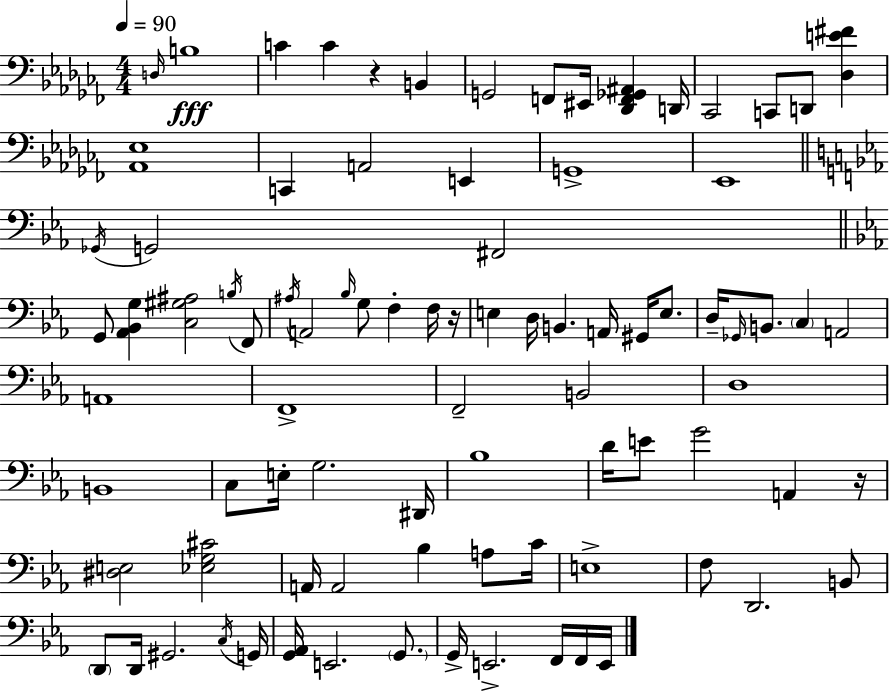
{
  \clef bass
  \numericTimeSignature
  \time 4/4
  \key aes \minor
  \tempo 4 = 90
  \grace { d16 }\fff b1 | c'4 c'4 r4 b,4 | g,2 f,8 eis,16 <des, f, ges, ais,>4 d,16 | ces,2 c,8 d,8 <des e' fis'>4 | \break <aes, ees>1 | c,4 a,2 e,4 | g,1-> | ees,1 | \break \bar "||" \break \key ees \major \acciaccatura { ges,16 } g,2 fis,2 | \bar "||" \break \key c \minor g,8 <aes, bes, g>4 <c gis ais>2 \acciaccatura { b16 } f,8 | \acciaccatura { ais16 } a,2 \grace { bes16 } g8 f4-. f16 r16 | e4 d16 b,4. a,16 gis,16 e8. | d16-- \grace { ges,16 } b,8. \parenthesize c4 a,2 | \break a,1 | f,1-> | f,2-- b,2 | d1 | \break b,1 | c8 e16-. g2. dis,16 | bes1 | d'16 e'8 g'2 a,4 r16 | \break <dis e>2 <ees g cis'>2 | a,16 a,2 bes4 a8 c'16 | e1-> | f8 d,2. b,8 | \break \parenthesize d,8 d,16 gis,2. \acciaccatura { c16 } g,16 | <g, aes,>16 e,2. \parenthesize g,8. | g,16-> e,2.-> f,16 f,16 e,16 | \bar "|."
}